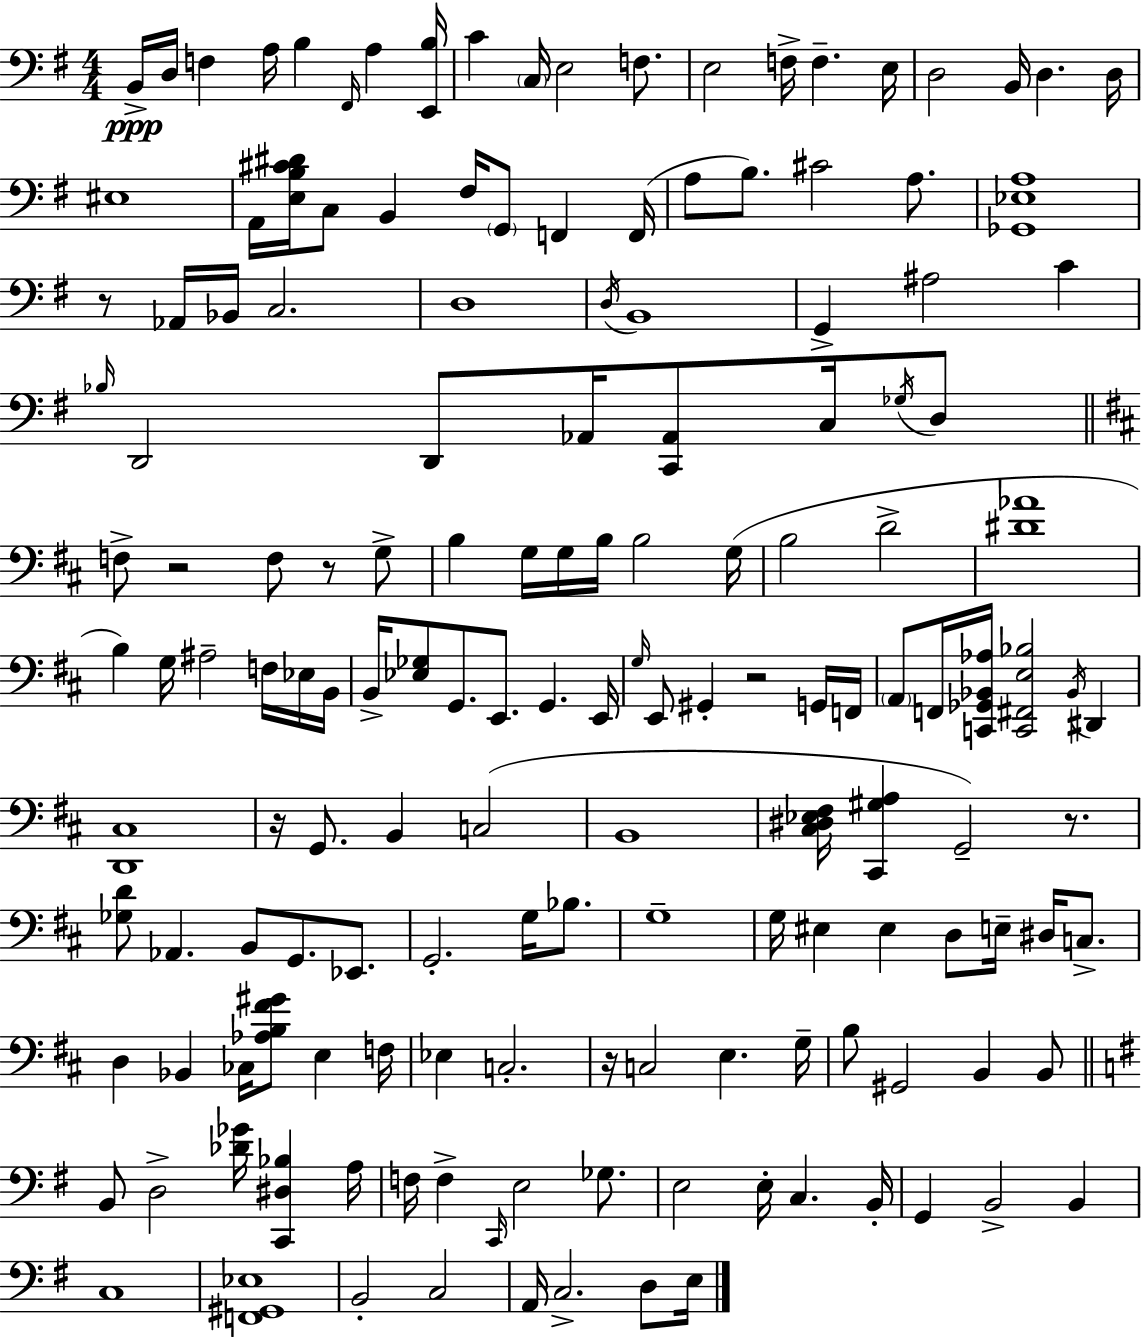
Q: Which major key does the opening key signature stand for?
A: G major